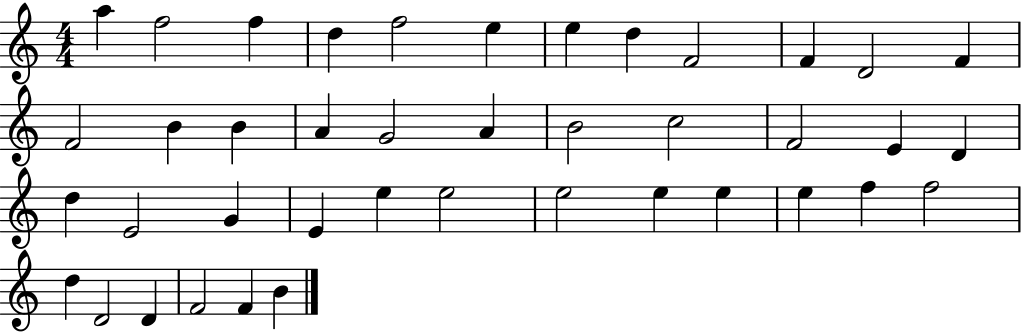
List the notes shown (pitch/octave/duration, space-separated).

A5/q F5/h F5/q D5/q F5/h E5/q E5/q D5/q F4/h F4/q D4/h F4/q F4/h B4/q B4/q A4/q G4/h A4/q B4/h C5/h F4/h E4/q D4/q D5/q E4/h G4/q E4/q E5/q E5/h E5/h E5/q E5/q E5/q F5/q F5/h D5/q D4/h D4/q F4/h F4/q B4/q